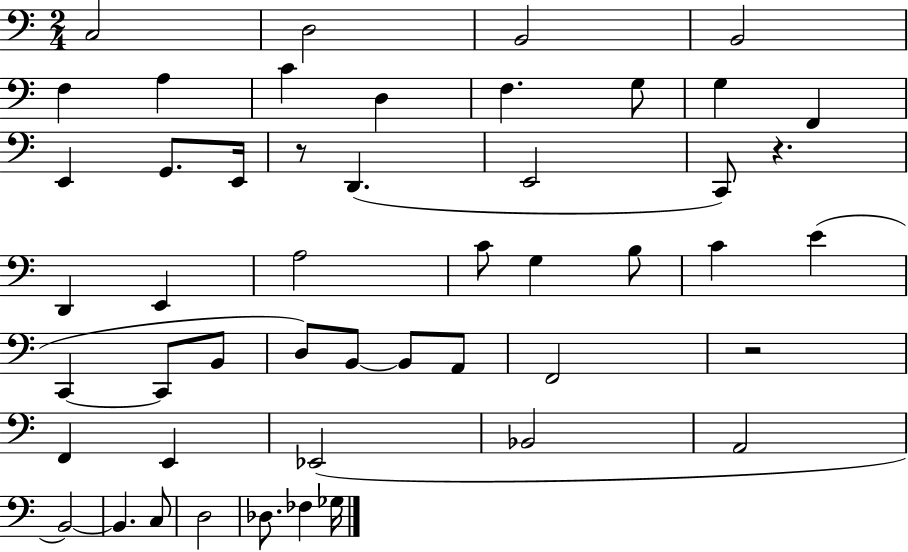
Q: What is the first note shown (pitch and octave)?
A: C3